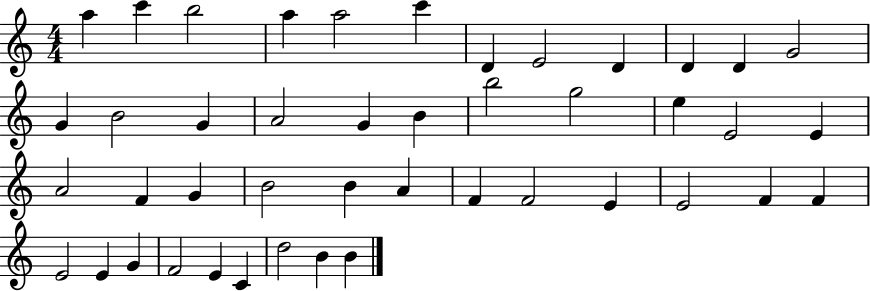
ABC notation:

X:1
T:
M:4/4
L:1/8
K:C
a2 c'2 b4 | a2 a4 c'2 | D2 E4 D2 | D2 D2 G4 |
G2 B4 G2 | A4 G2 B2 | b4 g4 | e2 E4 E2 |
A4 F2 G2 | B4 B2 A2 | F2 F4 E2 | E4 F2 F2 |
E4 E2 G2 | F4 E2 C2 | d4 B2 B2 |]